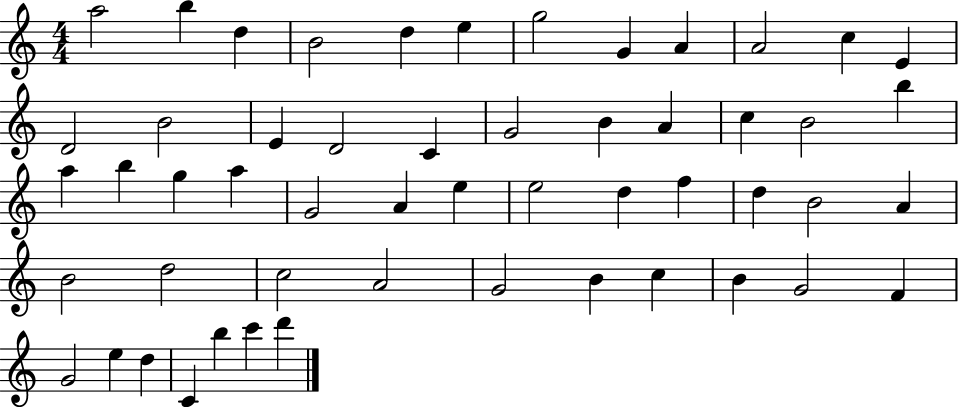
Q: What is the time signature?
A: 4/4